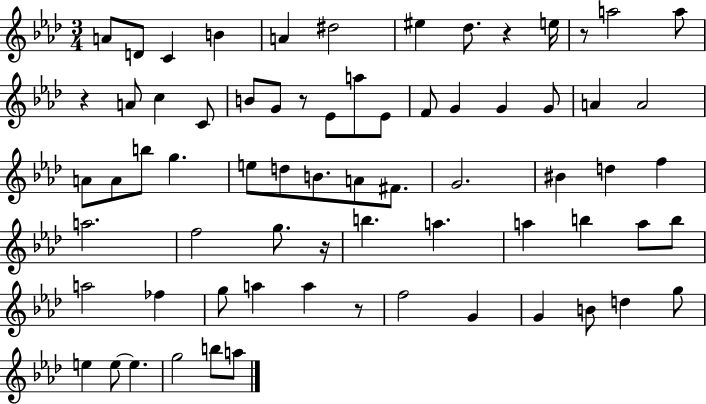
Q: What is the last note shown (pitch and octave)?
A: A5